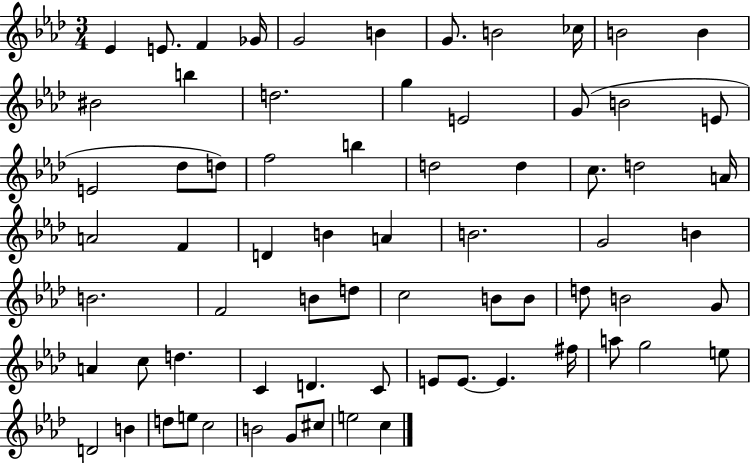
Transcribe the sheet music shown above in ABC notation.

X:1
T:
M:3/4
L:1/8
K:Ab
E2 =E3/2 F2 _G/2 | G4 =B2 | G3/2 =B4 _c/2 | =B4 =B2 |
^B4 =b2 | =d6 | g2 =E4 | (G =B4 =E |
=E4 d =d) | f4 =b2 | =d4 =d2 | c3/2 =d4 =A/2 |
=A4 F2 | =D2 =B2 =A2 | =B6 | G4 =B2 |
=B6 | F4 =B =d | c4 =B =B | =d =B4 G |
=A2 c =d3 | C2 =D3 C | =E =E3/2- =E3 ^f/2 | =a g4 =e |
=D4 =B2 | =d =e c4 | =B4 G ^c | =e4 c2 |]